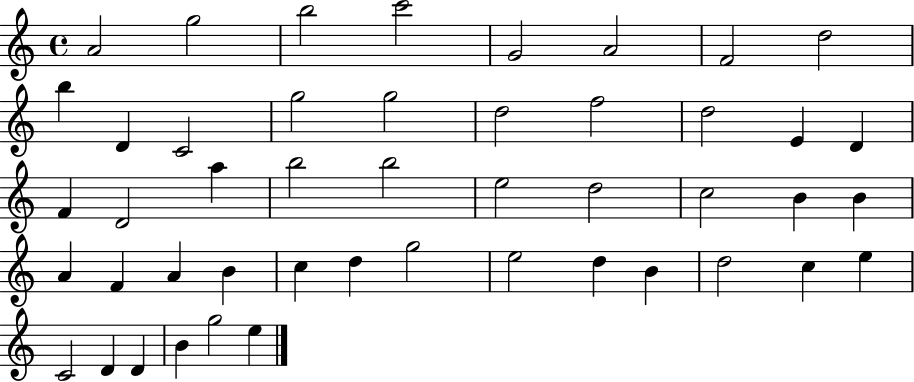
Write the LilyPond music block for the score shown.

{
  \clef treble
  \time 4/4
  \defaultTimeSignature
  \key c \major
  a'2 g''2 | b''2 c'''2 | g'2 a'2 | f'2 d''2 | \break b''4 d'4 c'2 | g''2 g''2 | d''2 f''2 | d''2 e'4 d'4 | \break f'4 d'2 a''4 | b''2 b''2 | e''2 d''2 | c''2 b'4 b'4 | \break a'4 f'4 a'4 b'4 | c''4 d''4 g''2 | e''2 d''4 b'4 | d''2 c''4 e''4 | \break c'2 d'4 d'4 | b'4 g''2 e''4 | \bar "|."
}